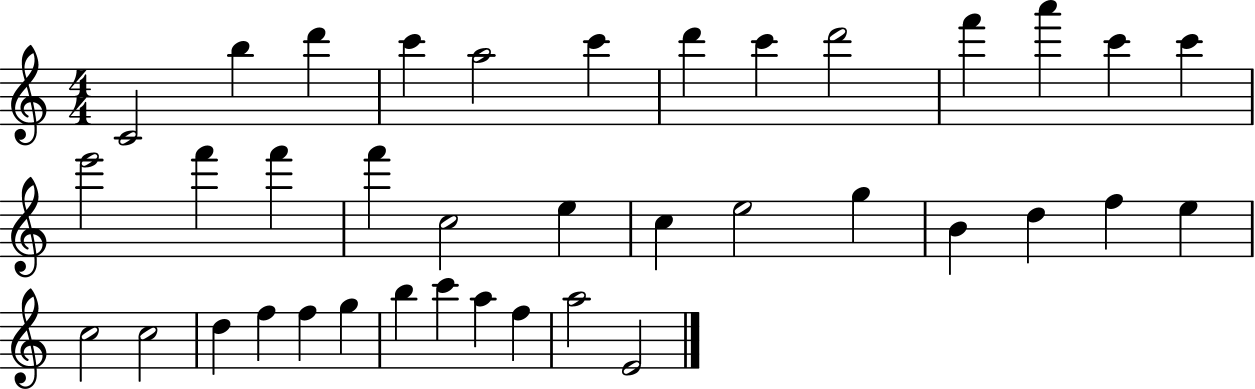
X:1
T:
M:4/4
L:1/8
K:C
C4 b2 d'2 | c'2 a4 c'2 | d'2 c'2 d'4 | f'2 a'2 c'2 c'2 |
e'4 f'2 f'2 | f'2 c4 e2 | c2 e4 g2 | B2 d2 f2 e2 |
c4 c4 | d2 f2 f2 g2 | b2 c'2 a2 f2 | a4 E4 |]